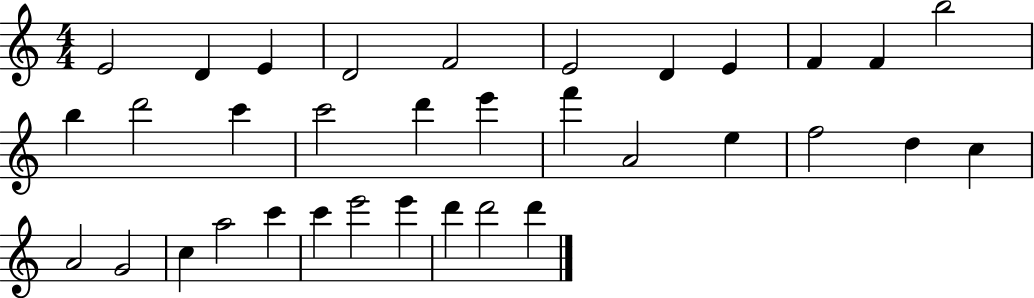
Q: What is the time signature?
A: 4/4